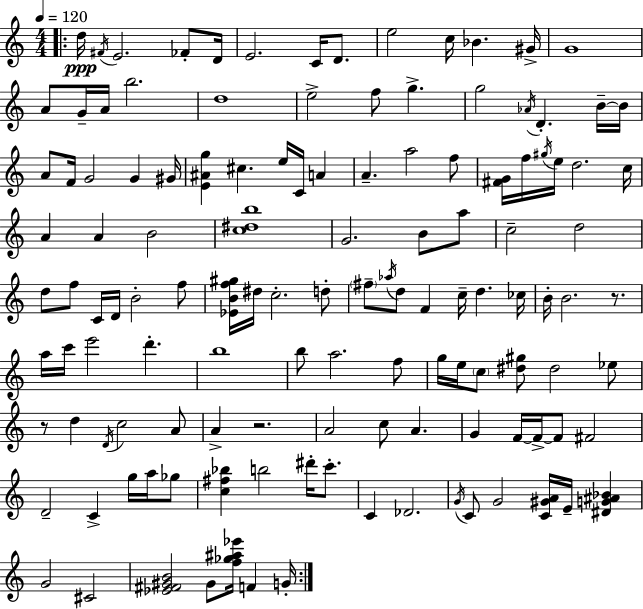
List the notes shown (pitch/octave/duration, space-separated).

D5/s {F#4/s} E4/h. Fb4/e D4/s E4/h. C4/s D4/e. E5/h C5/s Bb4/q. G#4/s G4/w A4/e G4/s A4/s B5/h. D5/w E5/h F5/e G5/q. G5/h {Ab4/s} D4/q. B4/s B4/s A4/e F4/s G4/h G4/q G#4/s [E4,A#4,G5]/q C#5/q. E5/s C4/s A4/q A4/q. A5/h F5/e [F#4,G4]/s F5/s {G#5/s} E5/s D5/h. C5/s A4/q A4/q B4/h [C5,D#5,B5]/w G4/h. B4/e A5/e C5/h D5/h D5/e F5/e C4/s D4/s B4/h F5/e [Eb4,B4,F5,G#5]/s D#5/s C5/h. D5/e F#5/e {Ab5/s} D5/e F4/q C5/s D5/q. Cb5/s B4/s B4/h. R/e. A5/s C6/s E6/h D6/q. B5/w B5/e A5/h. F5/e G5/s E5/s C5/e [D#5,G#5]/e D#5/h Eb5/e R/e D5/q {D4/s} C5/h A4/e A4/q R/h. A4/h C5/e A4/q. G4/q F4/s F4/s F4/e F#4/h D4/h C4/q G5/s A5/s Gb5/e [C5,F#5,Bb5]/q B5/h D#6/s C6/e. C4/q Db4/h. {G4/s} C4/e G4/h [C4,G#4,A4]/s E4/s [D#4,G4,A#4,Bb4]/q G4/h C#4/h [Eb4,F#4,G#4,B4]/h G#4/e [F5,Gb5,A#5,Eb6]/s F4/q G4/s